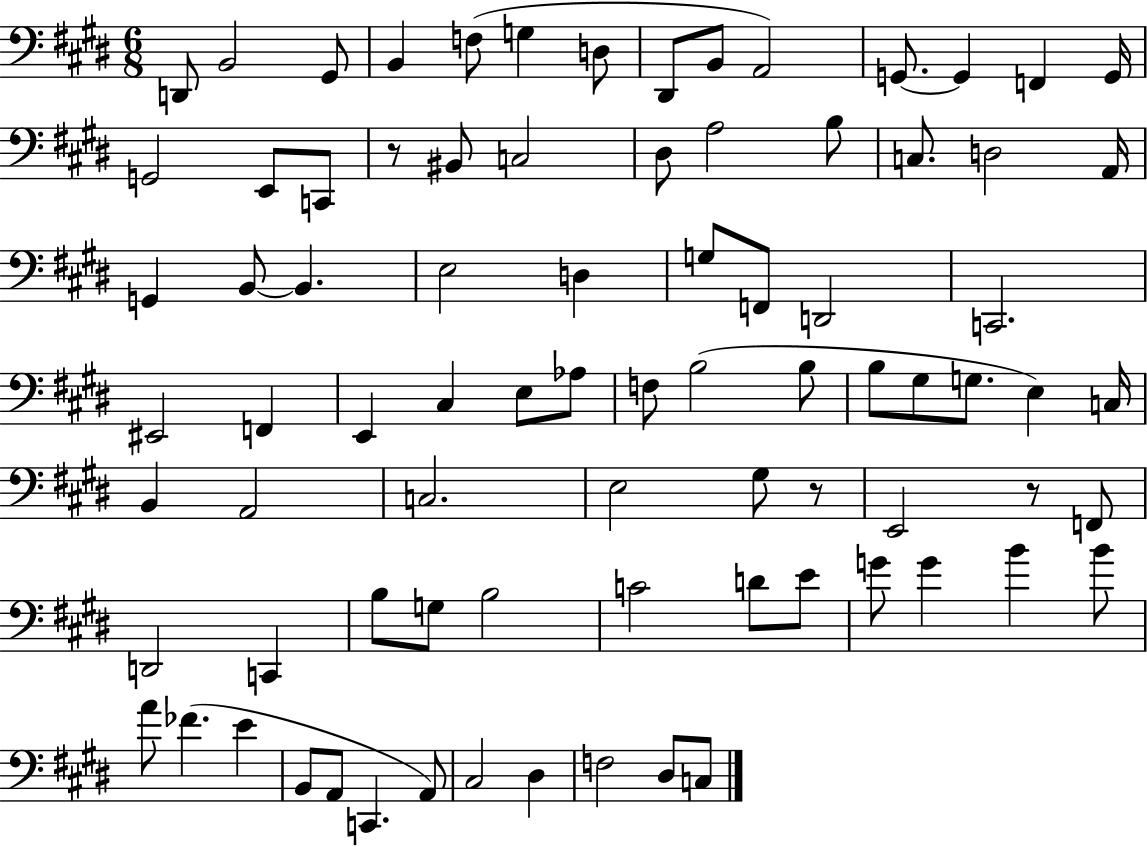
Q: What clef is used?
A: bass